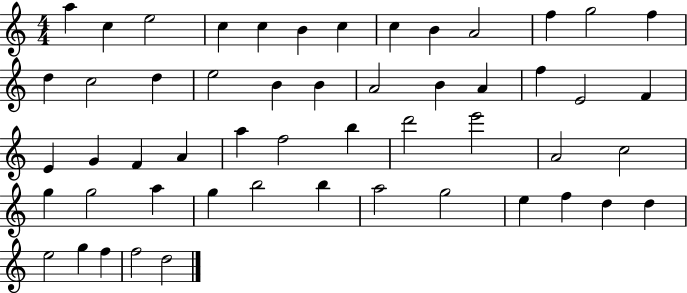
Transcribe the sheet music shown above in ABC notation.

X:1
T:
M:4/4
L:1/8
K:C
a2 c2 e4 | c2 c2 B2 c2 | c2 B2 A4 | f2 g4 f2 |
d2 c4 d2 | e4 B2 B2 | A4 B2 A2 | f2 E4 F2 |
E2 G2 F2 A2 | a2 f4 b2 | d'4 e'4 | A4 c4 |
g2 g4 a2 | g2 b4 b2 | a4 g4 | e2 f2 d2 d2 |
e4 g2 f2 | f4 d4 |]